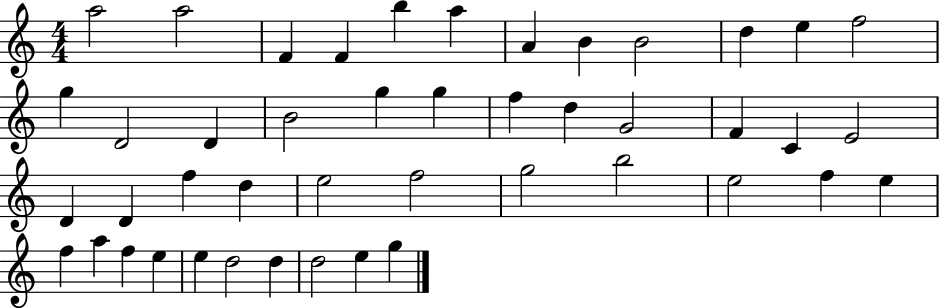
X:1
T:
M:4/4
L:1/8
K:C
a4 a4 | F2 F2 b2 a2 | A2 B2 B4 | d2 e2 f4 |
g2 D4 D2 | B4 g2 g2 | f2 d2 G4 | F2 C2 E4 |
D2 D2 f2 d2 | e4 f4 | g4 b4 | e4 f2 e2 |
f2 a2 f2 e2 | e2 d4 d2 | d4 e2 g2 |]